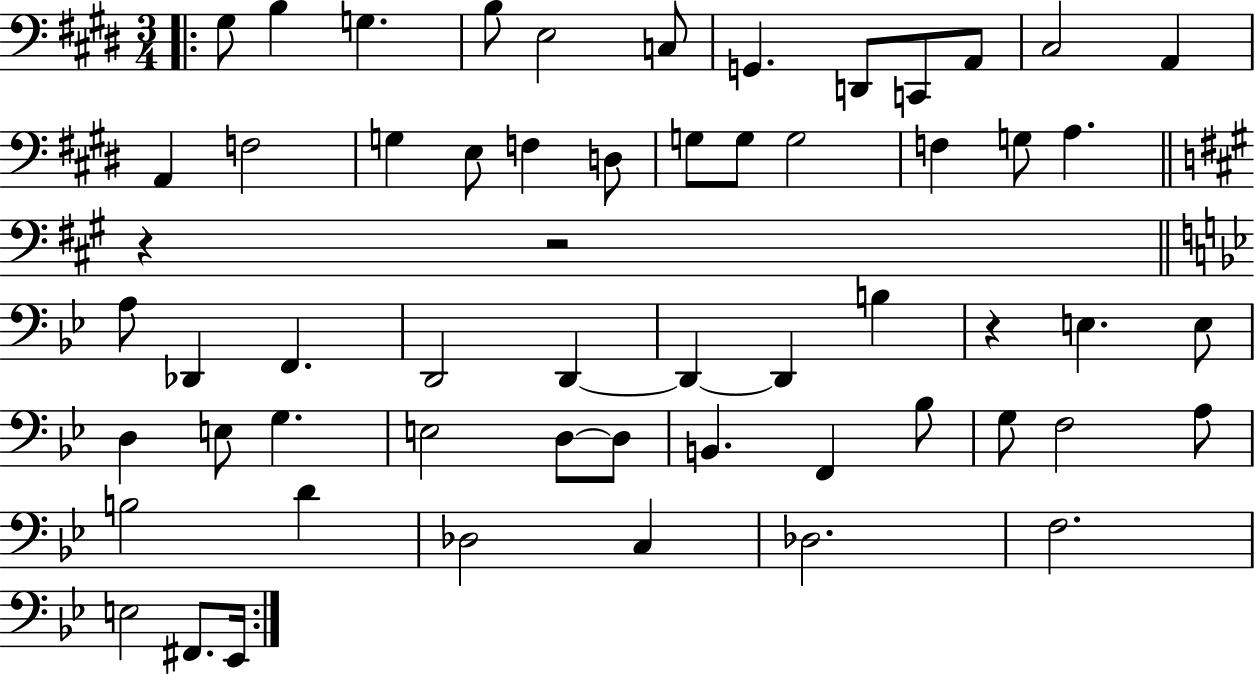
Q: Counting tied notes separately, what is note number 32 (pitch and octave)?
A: B3